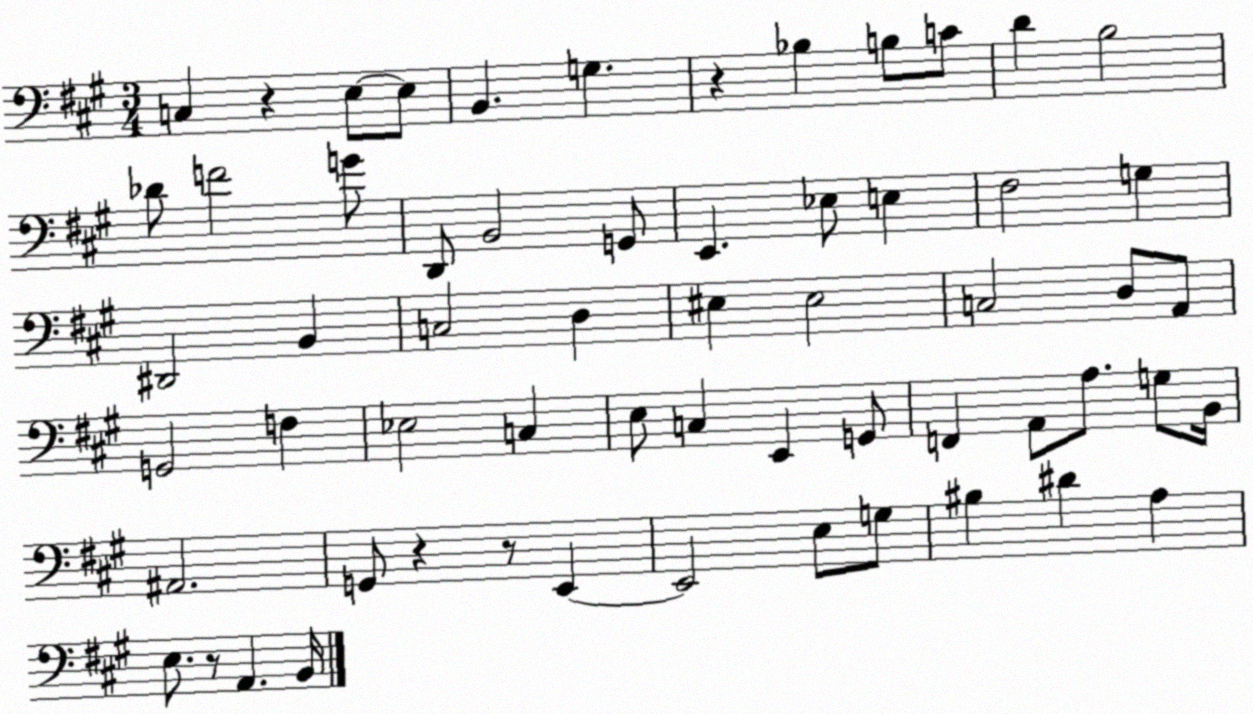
X:1
T:
M:3/4
L:1/8
K:A clef=bass
=C,2 z2 E,- E, | B,,3 =G,3 | z2 _B,2 =B, =C | D2 B,4 |
_D =F4 =G | D,, B,,4 =G,, | E,,3 _E, =E,2 | F,4 =G,2 |
^D,,4 B,,2 | =C,4 D,2 | ^E,2 ^E,4 | =C,4 D, A,, |
=G,,4 =F,2 | _E,4 =C,2 | E, =C,2 E,,2 =G,, | =F,,2 A,, A,3/2 =G, B,,/2 |
^A,,6 | =G,, z2 z E,,2- | E,,4 E, =G, | ^B,2 ^D2 A,2 |
E,3/2 z A,,3 B,,/2 |]